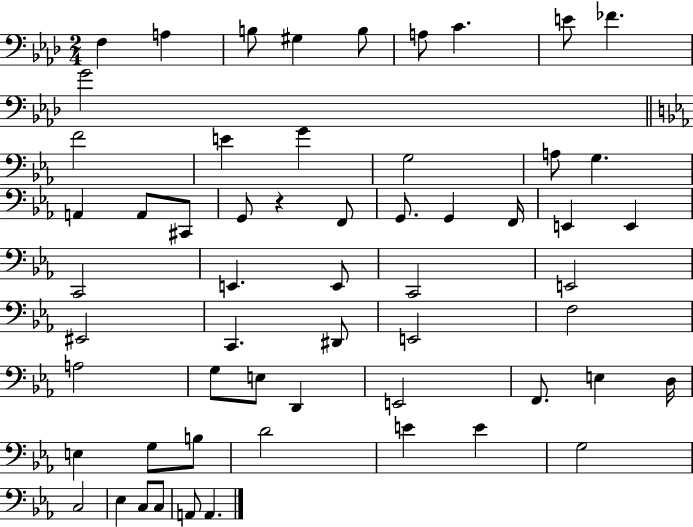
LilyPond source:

{
  \clef bass
  \numericTimeSignature
  \time 2/4
  \key aes \major
  f4 a4 | b8 gis4 b8 | a8 c'4. | e'8 fes'4. | \break g'2 | \bar "||" \break \key c \minor f'2 | e'4 g'4 | g2 | a8 g4. | \break a,4 a,8 cis,8 | g,8 r4 f,8 | g,8. g,4 f,16 | e,4 e,4 | \break c,2 | e,4. e,8 | c,2 | e,2 | \break eis,2 | c,4. dis,8 | e,2 | f2 | \break a2 | g8 e8 d,4 | e,2 | f,8. e4 d16 | \break e4 g8 b8 | d'2 | e'4 e'4 | g2 | \break c2 | ees4 c8 c8 | a,8 a,4. | \bar "|."
}